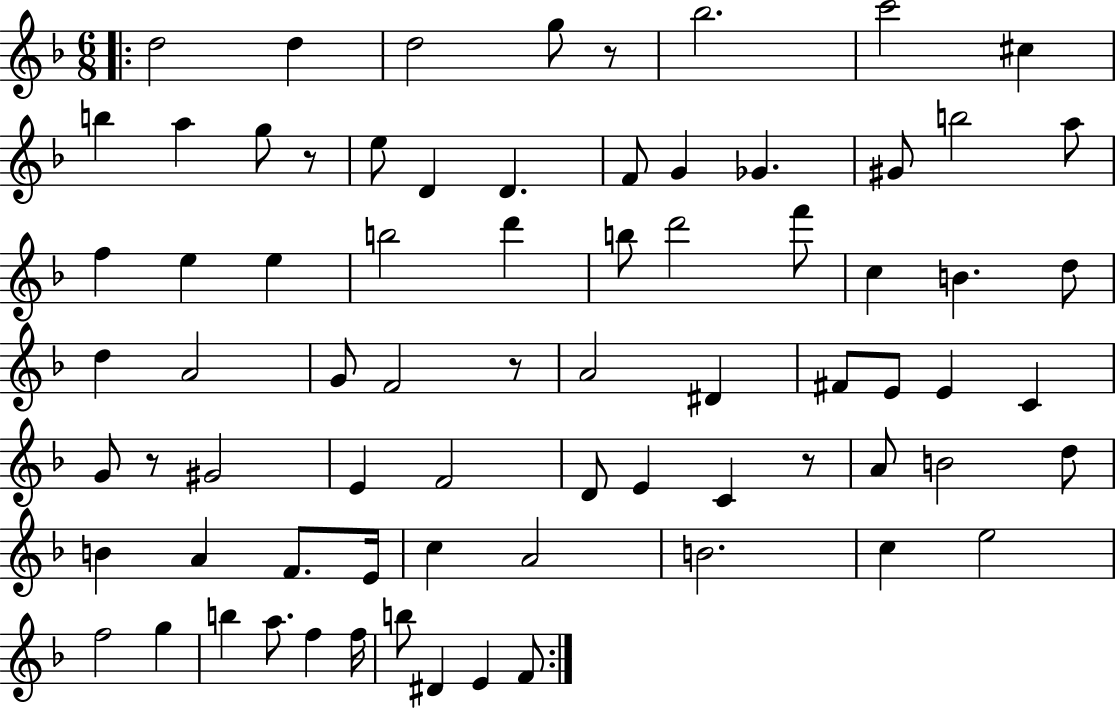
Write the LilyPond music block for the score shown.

{
  \clef treble
  \numericTimeSignature
  \time 6/8
  \key f \major
  \repeat volta 2 { \bar ".|:" d''2 d''4 | d''2 g''8 r8 | bes''2. | c'''2 cis''4 | \break b''4 a''4 g''8 r8 | e''8 d'4 d'4. | f'8 g'4 ges'4. | gis'8 b''2 a''8 | \break f''4 e''4 e''4 | b''2 d'''4 | b''8 d'''2 f'''8 | c''4 b'4. d''8 | \break d''4 a'2 | g'8 f'2 r8 | a'2 dis'4 | fis'8 e'8 e'4 c'4 | \break g'8 r8 gis'2 | e'4 f'2 | d'8 e'4 c'4 r8 | a'8 b'2 d''8 | \break b'4 a'4 f'8. e'16 | c''4 a'2 | b'2. | c''4 e''2 | \break f''2 g''4 | b''4 a''8. f''4 f''16 | b''8 dis'4 e'4 f'8 | }
}